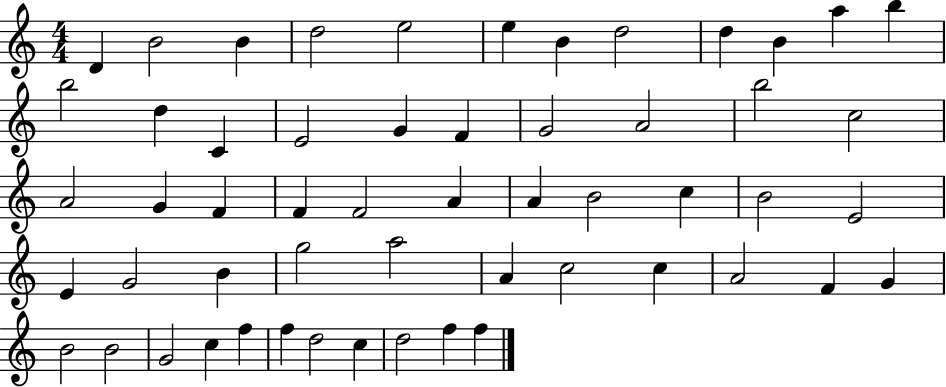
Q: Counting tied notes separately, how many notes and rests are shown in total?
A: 55